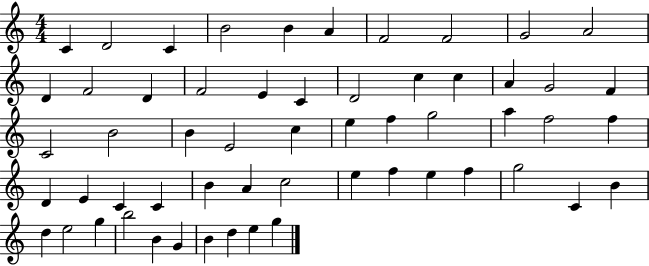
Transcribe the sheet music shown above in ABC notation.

X:1
T:
M:4/4
L:1/8
K:C
C2 D4 C2 | B4 B2 A2 | F4 F4 | G4 A4 |
D2 F4 D2 | F4 E2 C2 | D4 c2 c2 | A2 G4 F2 |
C4 B4 | B2 E4 c2 | e2 f2 g4 | a2 f4 f2 |
D2 E2 C2 C2 | B2 A2 c4 | e2 f2 e2 f2 | g4 C2 B2 |
d2 e4 g2 | b4 B2 G2 | B2 d2 e2 g2 |]